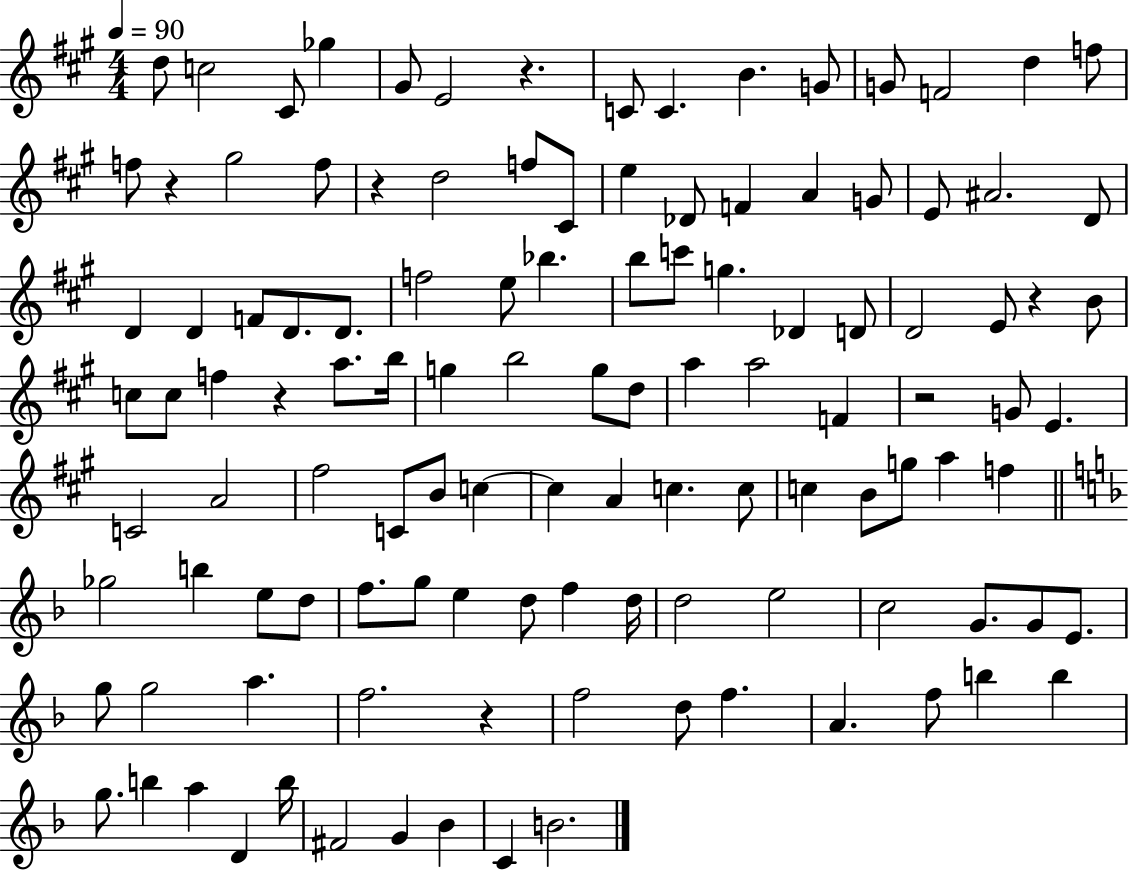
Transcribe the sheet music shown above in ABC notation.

X:1
T:
M:4/4
L:1/8
Q:1/4=90
K:A
d =c4 ^C _g2 | G E4 z3 | =C =C3 B3 =G | =G =F4 d2 =f |
=f z2 g4 =f | z2 d4 =f C | e2 _D =F2 A2 =G | E ^A6 D |
D2 D2 =F D3/2 D3/2 | =f4 e _b3 | b =c' =g3 _D2 =D | D4 E z2 B |
=c =c =f2 z2 a3/2 b/2 | =g2 b4 =g d | a2 a4 =F2 | z4 =G E3 |
=C4 A4 | f4 =C B =c2- | =c2 A2 =c3 =c | =c2 B =g a2 =f2 ||
K:Dm
_g4 =b2 e d | f3/2 g e2 d f2 d/2 | d4 e4 | c4 G3/2 G E3/2 |
g g4 a3 | f6 z2 | f4 d f3 | A3 f =b2 =b2 |
g3/2 =b2 a2 D2 =b/2 | ^F4 G2 B2 | C2 =B6 |]